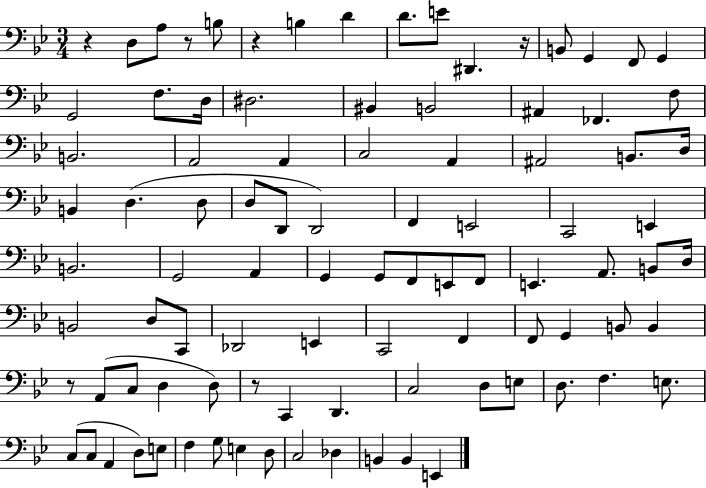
{
  \clef bass
  \numericTimeSignature
  \time 3/4
  \key bes \major
  r4 d8 a8 r8 b8 | r4 b4 d'4 | d'8. e'8 dis,4. r16 | b,8 g,4 f,8 g,4 | \break g,2 f8. d16 | dis2. | bis,4 b,2 | ais,4 fes,4. f8 | \break b,2. | a,2 a,4 | c2 a,4 | ais,2 b,8. d16 | \break b,4 d4.( d8 | d8 d,8 d,2) | f,4 e,2 | c,2 e,4 | \break b,2. | g,2 a,4 | g,4 g,8 f,8 e,8 f,8 | e,4. a,8. b,8 d16 | \break b,2 d8 c,8 | des,2 e,4 | c,2 f,4 | f,8 g,4 b,8 b,4 | \break r8 a,8( c8 d4 d8) | r8 c,4 d,4. | c2 d8 e8 | d8. f4. e8. | \break c8( c8 a,4 d8) e8 | f4 g8 e4 d8 | c2 des4 | b,4 b,4 e,4 | \break \bar "|."
}